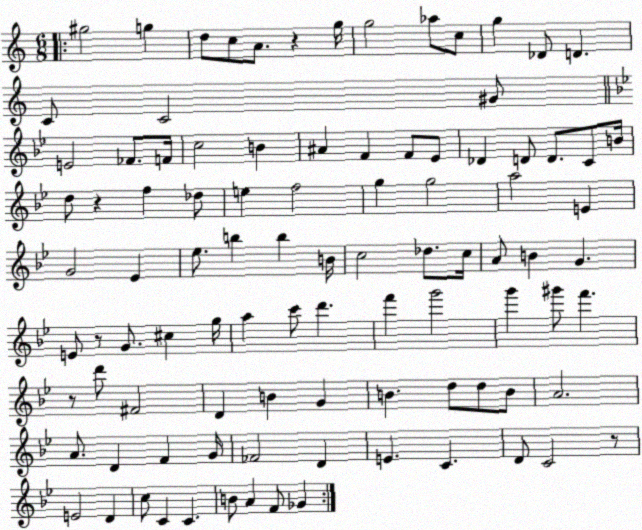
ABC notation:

X:1
T:
M:6/8
L:1/8
K:C
|: ^g4 =g2 | d c A3/2 z2 g/2 | g4 _a c | g2 _D =D3 |
C C4 ^G ||
K:Bb
=E4 _F3/2 =F/2 | c4 =B2 | ^A2 F2 F E | _D2 =D =D3/2 C =B/2 |
d z2 f2 _d | =e2 f4 | g2 g4 | a4 =E2 |
G4 E2 | e3/2 =b2 =b2 =B/2 | c4 _d3/2 c/2 | A =B2 G3 |
=E z G3/2 ^c2 g/2 | a2 c' d'3 | f'2 g'4 | g'2 ^g' f'3 |
z d' ^F4 | D2 =B2 G2 | =B3 d d =B | A6 |
A3/2 D2 F2 G/2 | _F4 D2 | =E3 C3 | D C4 z |
=E4 D2 | c C2 C3 | =B A2 F _G2 :|